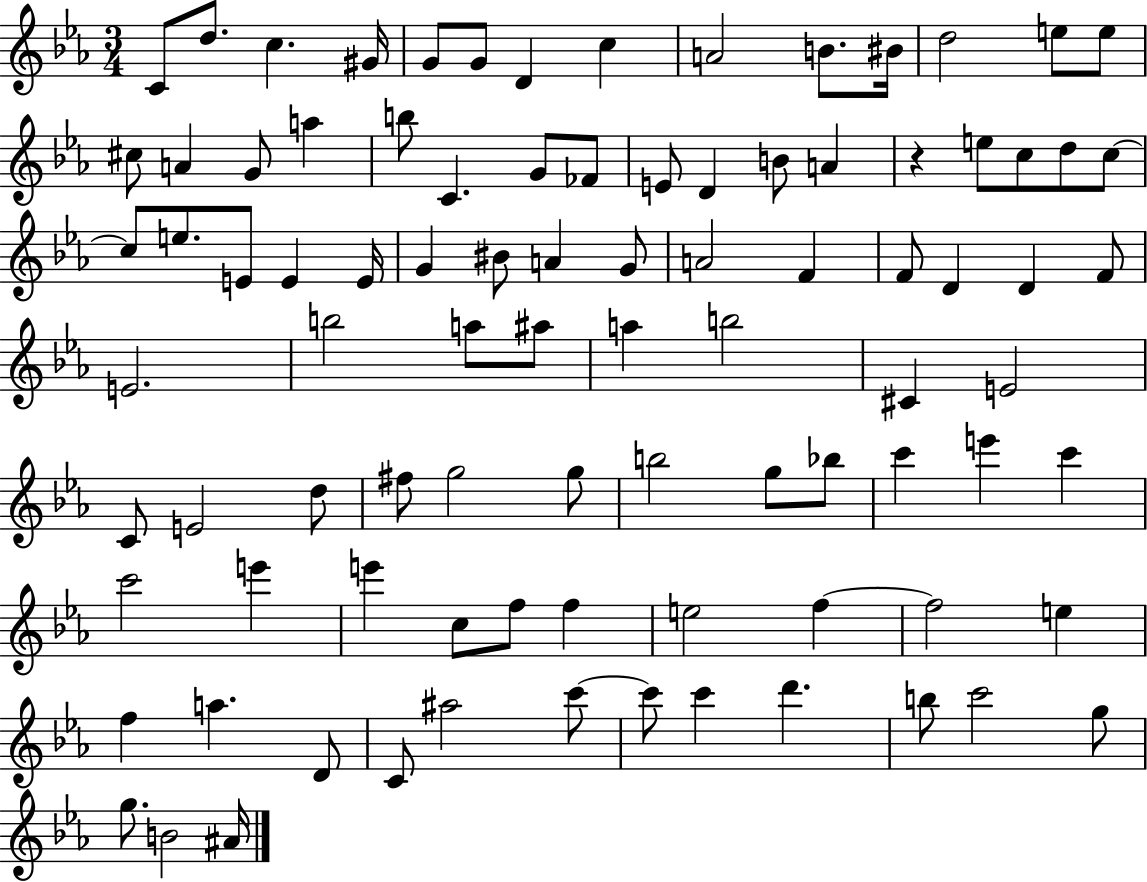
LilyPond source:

{
  \clef treble
  \numericTimeSignature
  \time 3/4
  \key ees \major
  c'8 d''8. c''4. gis'16 | g'8 g'8 d'4 c''4 | a'2 b'8. bis'16 | d''2 e''8 e''8 | \break cis''8 a'4 g'8 a''4 | b''8 c'4. g'8 fes'8 | e'8 d'4 b'8 a'4 | r4 e''8 c''8 d''8 c''8~ | \break c''8 e''8. e'8 e'4 e'16 | g'4 bis'8 a'4 g'8 | a'2 f'4 | f'8 d'4 d'4 f'8 | \break e'2. | b''2 a''8 ais''8 | a''4 b''2 | cis'4 e'2 | \break c'8 e'2 d''8 | fis''8 g''2 g''8 | b''2 g''8 bes''8 | c'''4 e'''4 c'''4 | \break c'''2 e'''4 | e'''4 c''8 f''8 f''4 | e''2 f''4~ | f''2 e''4 | \break f''4 a''4. d'8 | c'8 ais''2 c'''8~ | c'''8 c'''4 d'''4. | b''8 c'''2 g''8 | \break g''8. b'2 ais'16 | \bar "|."
}